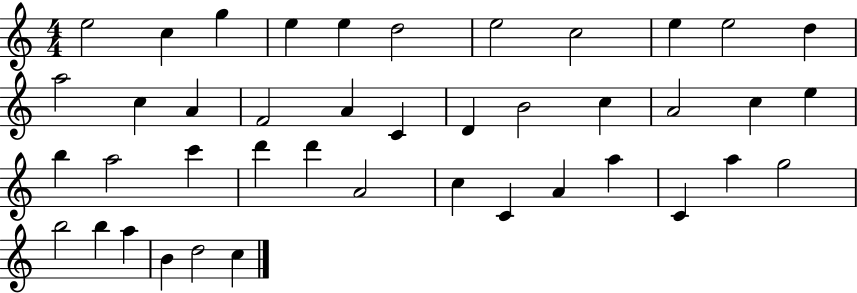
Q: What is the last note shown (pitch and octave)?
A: C5